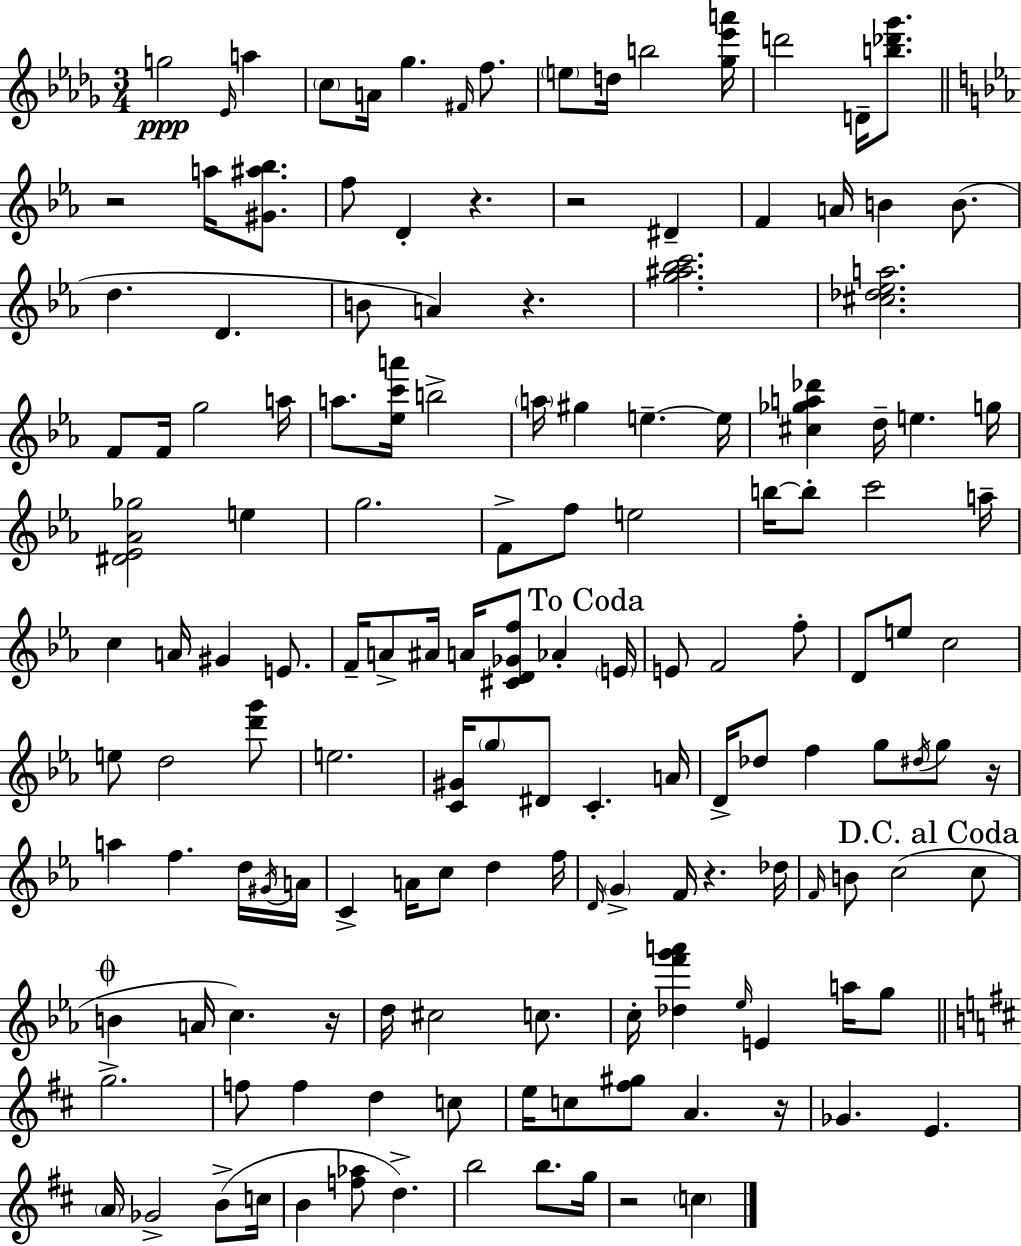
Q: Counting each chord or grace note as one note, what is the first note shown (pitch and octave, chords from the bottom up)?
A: G5